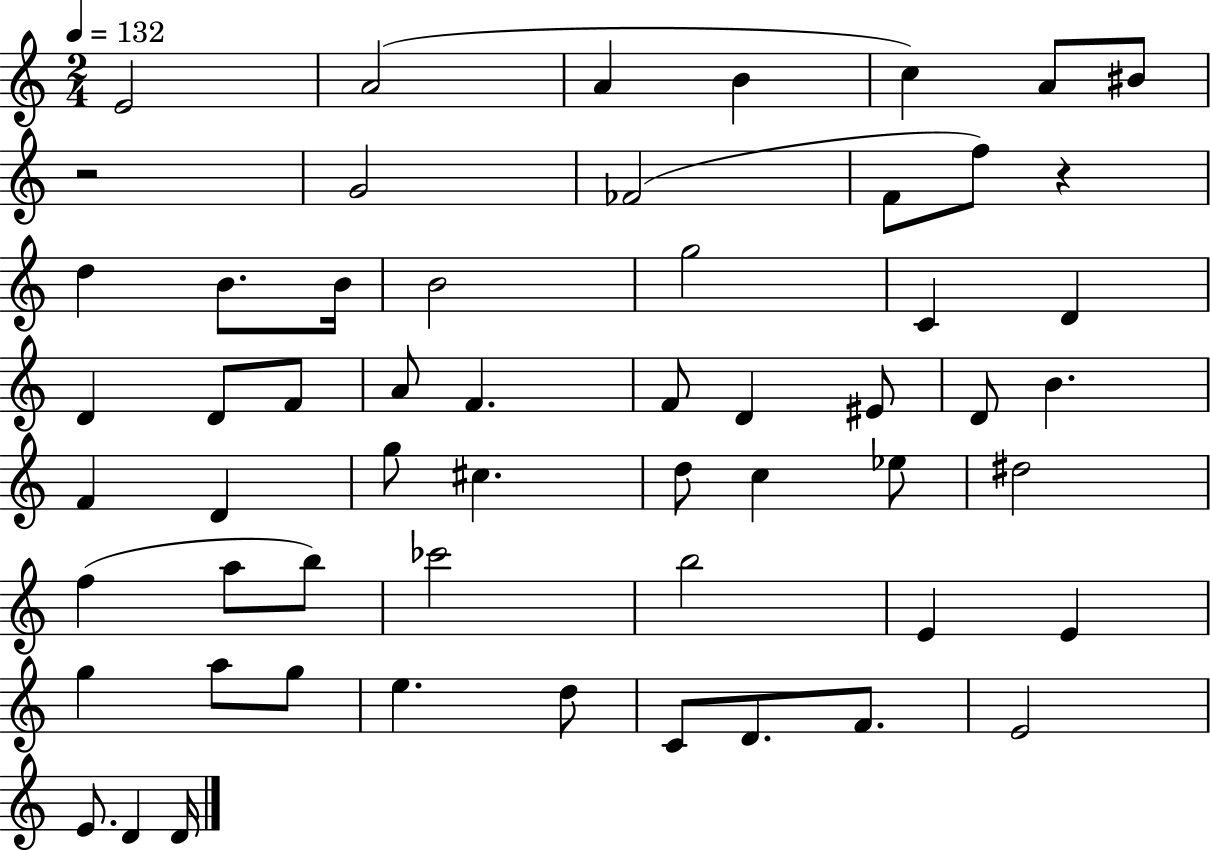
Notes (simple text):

E4/h A4/h A4/q B4/q C5/q A4/e B#4/e R/h G4/h Fb4/h F4/e F5/e R/q D5/q B4/e. B4/s B4/h G5/h C4/q D4/q D4/q D4/e F4/e A4/e F4/q. F4/e D4/q E#4/e D4/e B4/q. F4/q D4/q G5/e C#5/q. D5/e C5/q Eb5/e D#5/h F5/q A5/e B5/e Cb6/h B5/h E4/q E4/q G5/q A5/e G5/e E5/q. D5/e C4/e D4/e. F4/e. E4/h E4/e. D4/q D4/s